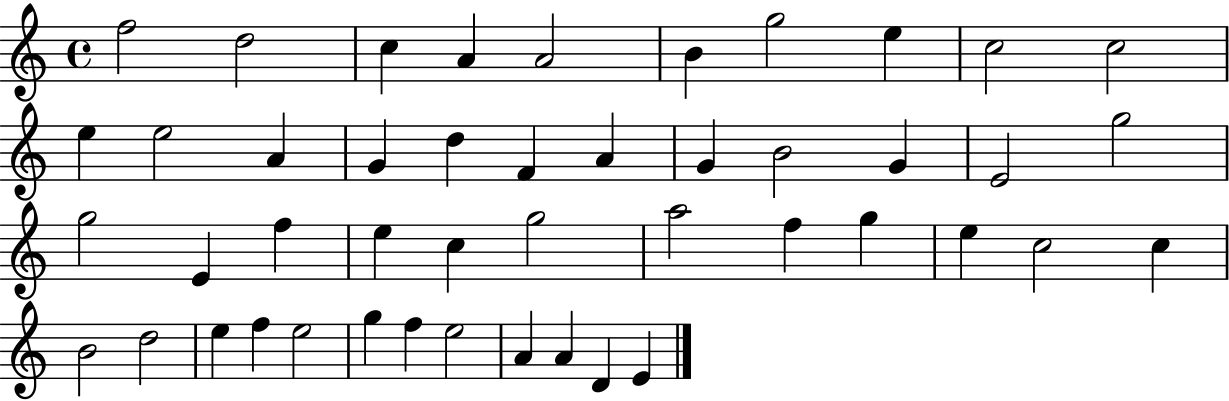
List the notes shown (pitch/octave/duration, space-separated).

F5/h D5/h C5/q A4/q A4/h B4/q G5/h E5/q C5/h C5/h E5/q E5/h A4/q G4/q D5/q F4/q A4/q G4/q B4/h G4/q E4/h G5/h G5/h E4/q F5/q E5/q C5/q G5/h A5/h F5/q G5/q E5/q C5/h C5/q B4/h D5/h E5/q F5/q E5/h G5/q F5/q E5/h A4/q A4/q D4/q E4/q